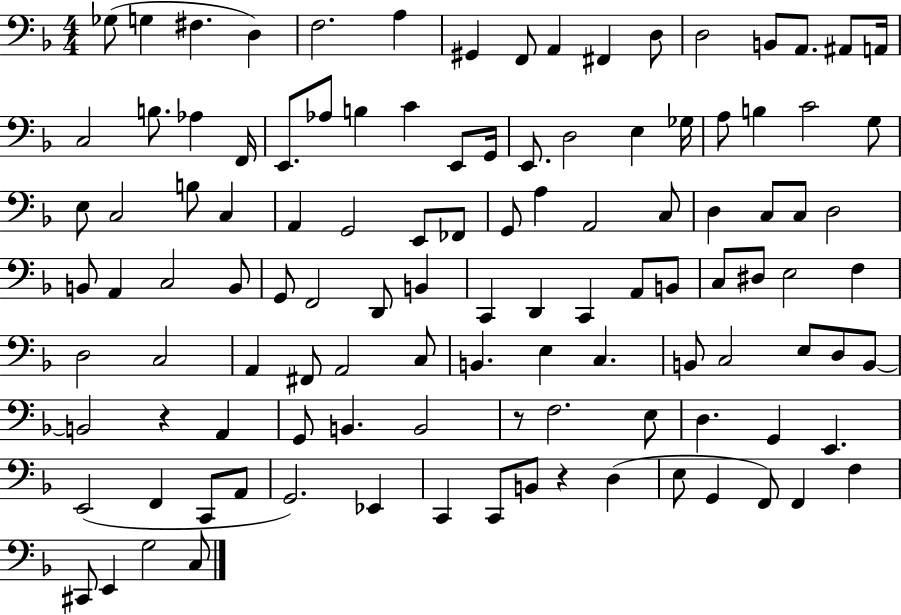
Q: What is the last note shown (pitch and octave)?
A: C3